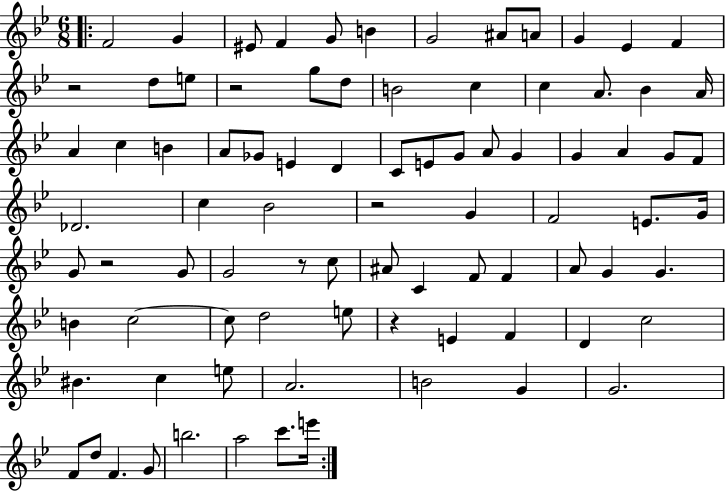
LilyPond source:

{
  \clef treble
  \numericTimeSignature
  \time 6/8
  \key bes \major
  \repeat volta 2 { \bar ".|:" f'2 g'4 | eis'8 f'4 g'8 b'4 | g'2 ais'8 a'8 | g'4 ees'4 f'4 | \break r2 d''8 e''8 | r2 g''8 d''8 | b'2 c''4 | c''4 a'8. bes'4 a'16 | \break a'4 c''4 b'4 | a'8 ges'8 e'4 d'4 | c'8 e'8 g'8 a'8 g'4 | g'4 a'4 g'8 f'8 | \break des'2. | c''4 bes'2 | r2 g'4 | f'2 e'8. g'16 | \break g'8 r2 g'8 | g'2 r8 c''8 | ais'8 c'4 f'8 f'4 | a'8 g'4 g'4. | \break b'4 c''2~ | c''8 d''2 e''8 | r4 e'4 f'4 | d'4 c''2 | \break bis'4. c''4 e''8 | a'2. | b'2 g'4 | g'2. | \break f'8 d''8 f'4. g'8 | b''2. | a''2 c'''8. e'''16 | }
}